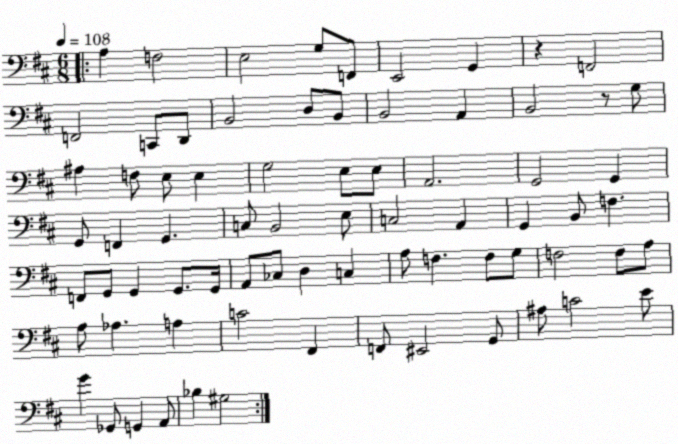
X:1
T:
M:6/8
L:1/8
Q:1/4=108
K:D clef=bass
|: A,2 =F,4 | E,4 G, =F,, | E,,4 G,,2 | z2 =F,,4 |
=F,,4 =C,, D,, | B,,4 D, B,, | B,,4 A,,2 | B,,4 z G, |
^A,2 =F, E, E,2 | G,4 E, E, | A,,6 | G,,4 G,,2 |
G,, =F,,2 G,,3 | =C, B,,4 E, | =C,4 A,,2 | G,,2 B,, =F,3 |
=F,, G,, G,,2 G,,3/2 G,,/2 | A,, _C, D,2 =C,2 | A, =F,3 =F, G, | =F,4 =F, A, |
A, _A,3 =A,2 | =C4 F,,2 | =F,, ^E,,4 G,, | ^A, =C4 E |
G2 _G,, =G,,2 A,, | _B,2 ^G,4 :|